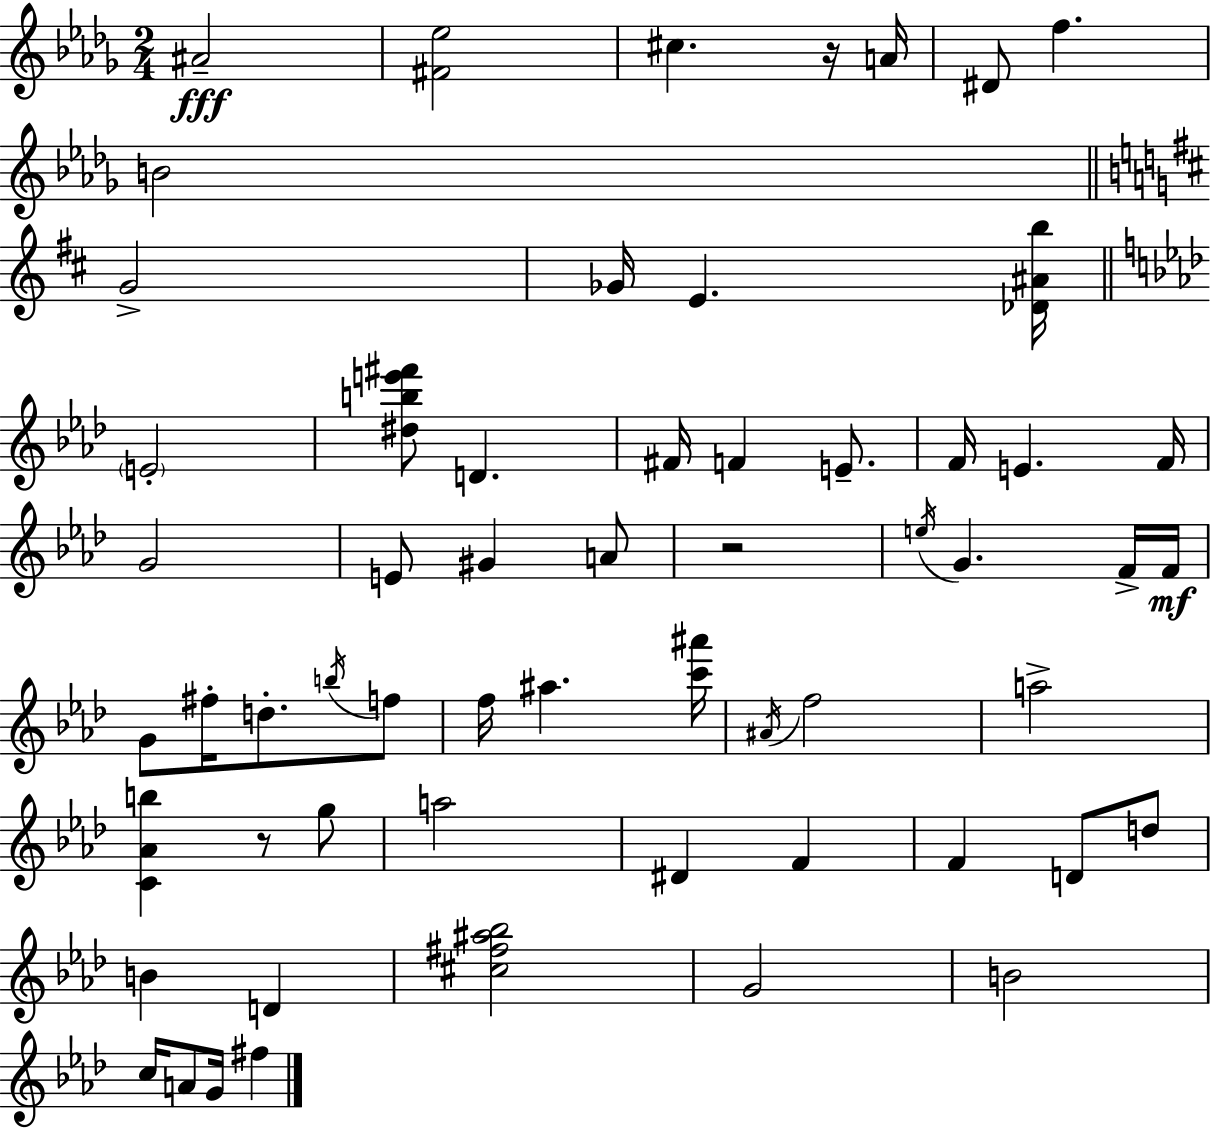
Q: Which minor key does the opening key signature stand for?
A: Bb minor